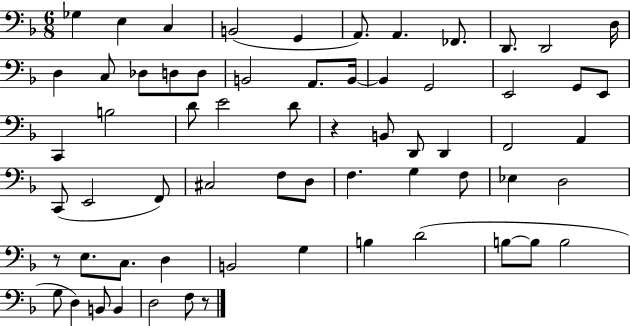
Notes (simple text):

Gb3/q E3/q C3/q B2/h G2/q A2/e. A2/q. Fb2/e. D2/e. D2/h D3/s D3/q C3/e Db3/e D3/e D3/e B2/h A2/e. B2/s B2/q G2/h E2/h G2/e E2/e C2/q B3/h D4/e E4/h D4/e R/q B2/e D2/e D2/q F2/h A2/q C2/e E2/h F2/e C#3/h F3/e D3/e F3/q. G3/q F3/e Eb3/q D3/h R/e E3/e. C3/e. D3/q B2/h G3/q B3/q D4/h B3/e B3/e B3/h G3/e D3/q B2/e B2/q D3/h F3/e R/e